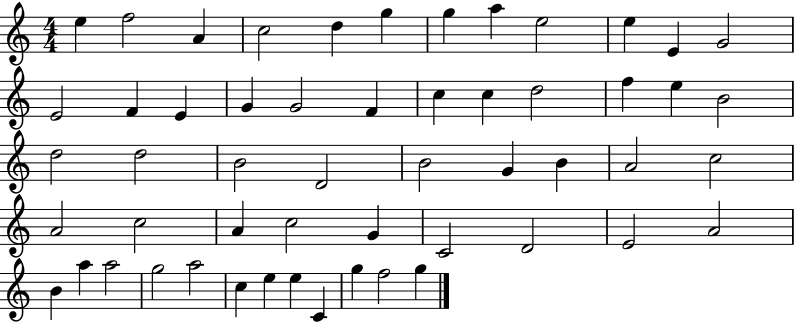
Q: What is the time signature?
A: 4/4